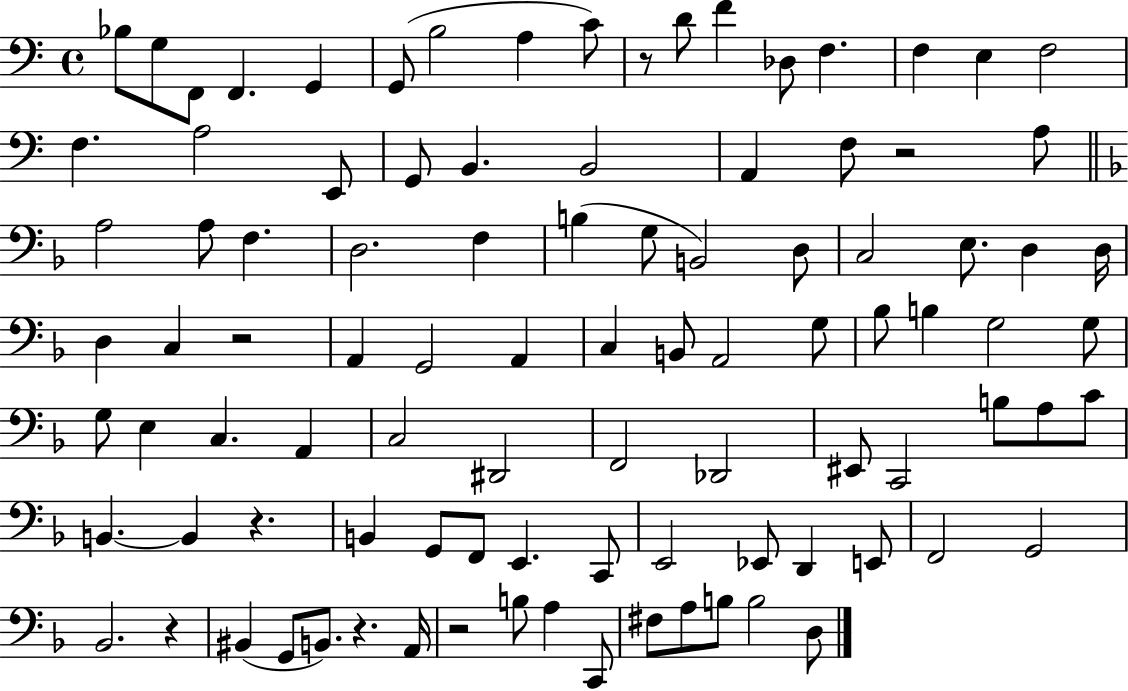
Bb3/e G3/e F2/e F2/q. G2/q G2/e B3/h A3/q C4/e R/e D4/e F4/q Db3/e F3/q. F3/q E3/q F3/h F3/q. A3/h E2/e G2/e B2/q. B2/h A2/q F3/e R/h A3/e A3/h A3/e F3/q. D3/h. F3/q B3/q G3/e B2/h D3/e C3/h E3/e. D3/q D3/s D3/q C3/q R/h A2/q G2/h A2/q C3/q B2/e A2/h G3/e Bb3/e B3/q G3/h G3/e G3/e E3/q C3/q. A2/q C3/h D#2/h F2/h Db2/h E#2/e C2/h B3/e A3/e C4/e B2/q. B2/q R/q. B2/q G2/e F2/e E2/q. C2/e E2/h Eb2/e D2/q E2/e F2/h G2/h Bb2/h. R/q B#2/q G2/e B2/e. R/q. A2/s R/h B3/e A3/q C2/e F#3/e A3/e B3/e B3/h D3/e